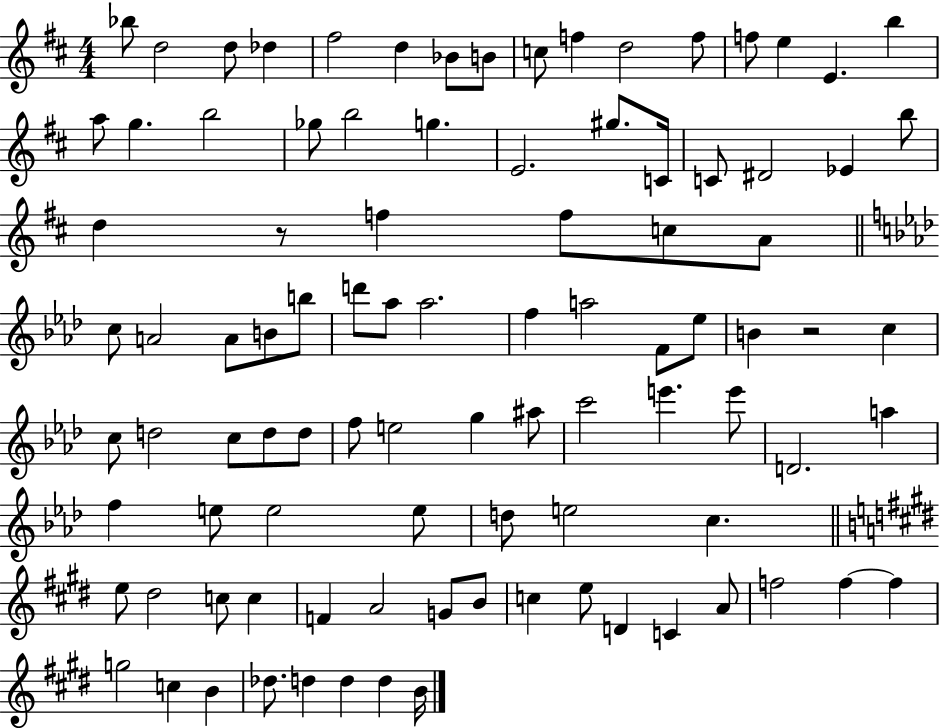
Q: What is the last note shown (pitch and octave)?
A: B4